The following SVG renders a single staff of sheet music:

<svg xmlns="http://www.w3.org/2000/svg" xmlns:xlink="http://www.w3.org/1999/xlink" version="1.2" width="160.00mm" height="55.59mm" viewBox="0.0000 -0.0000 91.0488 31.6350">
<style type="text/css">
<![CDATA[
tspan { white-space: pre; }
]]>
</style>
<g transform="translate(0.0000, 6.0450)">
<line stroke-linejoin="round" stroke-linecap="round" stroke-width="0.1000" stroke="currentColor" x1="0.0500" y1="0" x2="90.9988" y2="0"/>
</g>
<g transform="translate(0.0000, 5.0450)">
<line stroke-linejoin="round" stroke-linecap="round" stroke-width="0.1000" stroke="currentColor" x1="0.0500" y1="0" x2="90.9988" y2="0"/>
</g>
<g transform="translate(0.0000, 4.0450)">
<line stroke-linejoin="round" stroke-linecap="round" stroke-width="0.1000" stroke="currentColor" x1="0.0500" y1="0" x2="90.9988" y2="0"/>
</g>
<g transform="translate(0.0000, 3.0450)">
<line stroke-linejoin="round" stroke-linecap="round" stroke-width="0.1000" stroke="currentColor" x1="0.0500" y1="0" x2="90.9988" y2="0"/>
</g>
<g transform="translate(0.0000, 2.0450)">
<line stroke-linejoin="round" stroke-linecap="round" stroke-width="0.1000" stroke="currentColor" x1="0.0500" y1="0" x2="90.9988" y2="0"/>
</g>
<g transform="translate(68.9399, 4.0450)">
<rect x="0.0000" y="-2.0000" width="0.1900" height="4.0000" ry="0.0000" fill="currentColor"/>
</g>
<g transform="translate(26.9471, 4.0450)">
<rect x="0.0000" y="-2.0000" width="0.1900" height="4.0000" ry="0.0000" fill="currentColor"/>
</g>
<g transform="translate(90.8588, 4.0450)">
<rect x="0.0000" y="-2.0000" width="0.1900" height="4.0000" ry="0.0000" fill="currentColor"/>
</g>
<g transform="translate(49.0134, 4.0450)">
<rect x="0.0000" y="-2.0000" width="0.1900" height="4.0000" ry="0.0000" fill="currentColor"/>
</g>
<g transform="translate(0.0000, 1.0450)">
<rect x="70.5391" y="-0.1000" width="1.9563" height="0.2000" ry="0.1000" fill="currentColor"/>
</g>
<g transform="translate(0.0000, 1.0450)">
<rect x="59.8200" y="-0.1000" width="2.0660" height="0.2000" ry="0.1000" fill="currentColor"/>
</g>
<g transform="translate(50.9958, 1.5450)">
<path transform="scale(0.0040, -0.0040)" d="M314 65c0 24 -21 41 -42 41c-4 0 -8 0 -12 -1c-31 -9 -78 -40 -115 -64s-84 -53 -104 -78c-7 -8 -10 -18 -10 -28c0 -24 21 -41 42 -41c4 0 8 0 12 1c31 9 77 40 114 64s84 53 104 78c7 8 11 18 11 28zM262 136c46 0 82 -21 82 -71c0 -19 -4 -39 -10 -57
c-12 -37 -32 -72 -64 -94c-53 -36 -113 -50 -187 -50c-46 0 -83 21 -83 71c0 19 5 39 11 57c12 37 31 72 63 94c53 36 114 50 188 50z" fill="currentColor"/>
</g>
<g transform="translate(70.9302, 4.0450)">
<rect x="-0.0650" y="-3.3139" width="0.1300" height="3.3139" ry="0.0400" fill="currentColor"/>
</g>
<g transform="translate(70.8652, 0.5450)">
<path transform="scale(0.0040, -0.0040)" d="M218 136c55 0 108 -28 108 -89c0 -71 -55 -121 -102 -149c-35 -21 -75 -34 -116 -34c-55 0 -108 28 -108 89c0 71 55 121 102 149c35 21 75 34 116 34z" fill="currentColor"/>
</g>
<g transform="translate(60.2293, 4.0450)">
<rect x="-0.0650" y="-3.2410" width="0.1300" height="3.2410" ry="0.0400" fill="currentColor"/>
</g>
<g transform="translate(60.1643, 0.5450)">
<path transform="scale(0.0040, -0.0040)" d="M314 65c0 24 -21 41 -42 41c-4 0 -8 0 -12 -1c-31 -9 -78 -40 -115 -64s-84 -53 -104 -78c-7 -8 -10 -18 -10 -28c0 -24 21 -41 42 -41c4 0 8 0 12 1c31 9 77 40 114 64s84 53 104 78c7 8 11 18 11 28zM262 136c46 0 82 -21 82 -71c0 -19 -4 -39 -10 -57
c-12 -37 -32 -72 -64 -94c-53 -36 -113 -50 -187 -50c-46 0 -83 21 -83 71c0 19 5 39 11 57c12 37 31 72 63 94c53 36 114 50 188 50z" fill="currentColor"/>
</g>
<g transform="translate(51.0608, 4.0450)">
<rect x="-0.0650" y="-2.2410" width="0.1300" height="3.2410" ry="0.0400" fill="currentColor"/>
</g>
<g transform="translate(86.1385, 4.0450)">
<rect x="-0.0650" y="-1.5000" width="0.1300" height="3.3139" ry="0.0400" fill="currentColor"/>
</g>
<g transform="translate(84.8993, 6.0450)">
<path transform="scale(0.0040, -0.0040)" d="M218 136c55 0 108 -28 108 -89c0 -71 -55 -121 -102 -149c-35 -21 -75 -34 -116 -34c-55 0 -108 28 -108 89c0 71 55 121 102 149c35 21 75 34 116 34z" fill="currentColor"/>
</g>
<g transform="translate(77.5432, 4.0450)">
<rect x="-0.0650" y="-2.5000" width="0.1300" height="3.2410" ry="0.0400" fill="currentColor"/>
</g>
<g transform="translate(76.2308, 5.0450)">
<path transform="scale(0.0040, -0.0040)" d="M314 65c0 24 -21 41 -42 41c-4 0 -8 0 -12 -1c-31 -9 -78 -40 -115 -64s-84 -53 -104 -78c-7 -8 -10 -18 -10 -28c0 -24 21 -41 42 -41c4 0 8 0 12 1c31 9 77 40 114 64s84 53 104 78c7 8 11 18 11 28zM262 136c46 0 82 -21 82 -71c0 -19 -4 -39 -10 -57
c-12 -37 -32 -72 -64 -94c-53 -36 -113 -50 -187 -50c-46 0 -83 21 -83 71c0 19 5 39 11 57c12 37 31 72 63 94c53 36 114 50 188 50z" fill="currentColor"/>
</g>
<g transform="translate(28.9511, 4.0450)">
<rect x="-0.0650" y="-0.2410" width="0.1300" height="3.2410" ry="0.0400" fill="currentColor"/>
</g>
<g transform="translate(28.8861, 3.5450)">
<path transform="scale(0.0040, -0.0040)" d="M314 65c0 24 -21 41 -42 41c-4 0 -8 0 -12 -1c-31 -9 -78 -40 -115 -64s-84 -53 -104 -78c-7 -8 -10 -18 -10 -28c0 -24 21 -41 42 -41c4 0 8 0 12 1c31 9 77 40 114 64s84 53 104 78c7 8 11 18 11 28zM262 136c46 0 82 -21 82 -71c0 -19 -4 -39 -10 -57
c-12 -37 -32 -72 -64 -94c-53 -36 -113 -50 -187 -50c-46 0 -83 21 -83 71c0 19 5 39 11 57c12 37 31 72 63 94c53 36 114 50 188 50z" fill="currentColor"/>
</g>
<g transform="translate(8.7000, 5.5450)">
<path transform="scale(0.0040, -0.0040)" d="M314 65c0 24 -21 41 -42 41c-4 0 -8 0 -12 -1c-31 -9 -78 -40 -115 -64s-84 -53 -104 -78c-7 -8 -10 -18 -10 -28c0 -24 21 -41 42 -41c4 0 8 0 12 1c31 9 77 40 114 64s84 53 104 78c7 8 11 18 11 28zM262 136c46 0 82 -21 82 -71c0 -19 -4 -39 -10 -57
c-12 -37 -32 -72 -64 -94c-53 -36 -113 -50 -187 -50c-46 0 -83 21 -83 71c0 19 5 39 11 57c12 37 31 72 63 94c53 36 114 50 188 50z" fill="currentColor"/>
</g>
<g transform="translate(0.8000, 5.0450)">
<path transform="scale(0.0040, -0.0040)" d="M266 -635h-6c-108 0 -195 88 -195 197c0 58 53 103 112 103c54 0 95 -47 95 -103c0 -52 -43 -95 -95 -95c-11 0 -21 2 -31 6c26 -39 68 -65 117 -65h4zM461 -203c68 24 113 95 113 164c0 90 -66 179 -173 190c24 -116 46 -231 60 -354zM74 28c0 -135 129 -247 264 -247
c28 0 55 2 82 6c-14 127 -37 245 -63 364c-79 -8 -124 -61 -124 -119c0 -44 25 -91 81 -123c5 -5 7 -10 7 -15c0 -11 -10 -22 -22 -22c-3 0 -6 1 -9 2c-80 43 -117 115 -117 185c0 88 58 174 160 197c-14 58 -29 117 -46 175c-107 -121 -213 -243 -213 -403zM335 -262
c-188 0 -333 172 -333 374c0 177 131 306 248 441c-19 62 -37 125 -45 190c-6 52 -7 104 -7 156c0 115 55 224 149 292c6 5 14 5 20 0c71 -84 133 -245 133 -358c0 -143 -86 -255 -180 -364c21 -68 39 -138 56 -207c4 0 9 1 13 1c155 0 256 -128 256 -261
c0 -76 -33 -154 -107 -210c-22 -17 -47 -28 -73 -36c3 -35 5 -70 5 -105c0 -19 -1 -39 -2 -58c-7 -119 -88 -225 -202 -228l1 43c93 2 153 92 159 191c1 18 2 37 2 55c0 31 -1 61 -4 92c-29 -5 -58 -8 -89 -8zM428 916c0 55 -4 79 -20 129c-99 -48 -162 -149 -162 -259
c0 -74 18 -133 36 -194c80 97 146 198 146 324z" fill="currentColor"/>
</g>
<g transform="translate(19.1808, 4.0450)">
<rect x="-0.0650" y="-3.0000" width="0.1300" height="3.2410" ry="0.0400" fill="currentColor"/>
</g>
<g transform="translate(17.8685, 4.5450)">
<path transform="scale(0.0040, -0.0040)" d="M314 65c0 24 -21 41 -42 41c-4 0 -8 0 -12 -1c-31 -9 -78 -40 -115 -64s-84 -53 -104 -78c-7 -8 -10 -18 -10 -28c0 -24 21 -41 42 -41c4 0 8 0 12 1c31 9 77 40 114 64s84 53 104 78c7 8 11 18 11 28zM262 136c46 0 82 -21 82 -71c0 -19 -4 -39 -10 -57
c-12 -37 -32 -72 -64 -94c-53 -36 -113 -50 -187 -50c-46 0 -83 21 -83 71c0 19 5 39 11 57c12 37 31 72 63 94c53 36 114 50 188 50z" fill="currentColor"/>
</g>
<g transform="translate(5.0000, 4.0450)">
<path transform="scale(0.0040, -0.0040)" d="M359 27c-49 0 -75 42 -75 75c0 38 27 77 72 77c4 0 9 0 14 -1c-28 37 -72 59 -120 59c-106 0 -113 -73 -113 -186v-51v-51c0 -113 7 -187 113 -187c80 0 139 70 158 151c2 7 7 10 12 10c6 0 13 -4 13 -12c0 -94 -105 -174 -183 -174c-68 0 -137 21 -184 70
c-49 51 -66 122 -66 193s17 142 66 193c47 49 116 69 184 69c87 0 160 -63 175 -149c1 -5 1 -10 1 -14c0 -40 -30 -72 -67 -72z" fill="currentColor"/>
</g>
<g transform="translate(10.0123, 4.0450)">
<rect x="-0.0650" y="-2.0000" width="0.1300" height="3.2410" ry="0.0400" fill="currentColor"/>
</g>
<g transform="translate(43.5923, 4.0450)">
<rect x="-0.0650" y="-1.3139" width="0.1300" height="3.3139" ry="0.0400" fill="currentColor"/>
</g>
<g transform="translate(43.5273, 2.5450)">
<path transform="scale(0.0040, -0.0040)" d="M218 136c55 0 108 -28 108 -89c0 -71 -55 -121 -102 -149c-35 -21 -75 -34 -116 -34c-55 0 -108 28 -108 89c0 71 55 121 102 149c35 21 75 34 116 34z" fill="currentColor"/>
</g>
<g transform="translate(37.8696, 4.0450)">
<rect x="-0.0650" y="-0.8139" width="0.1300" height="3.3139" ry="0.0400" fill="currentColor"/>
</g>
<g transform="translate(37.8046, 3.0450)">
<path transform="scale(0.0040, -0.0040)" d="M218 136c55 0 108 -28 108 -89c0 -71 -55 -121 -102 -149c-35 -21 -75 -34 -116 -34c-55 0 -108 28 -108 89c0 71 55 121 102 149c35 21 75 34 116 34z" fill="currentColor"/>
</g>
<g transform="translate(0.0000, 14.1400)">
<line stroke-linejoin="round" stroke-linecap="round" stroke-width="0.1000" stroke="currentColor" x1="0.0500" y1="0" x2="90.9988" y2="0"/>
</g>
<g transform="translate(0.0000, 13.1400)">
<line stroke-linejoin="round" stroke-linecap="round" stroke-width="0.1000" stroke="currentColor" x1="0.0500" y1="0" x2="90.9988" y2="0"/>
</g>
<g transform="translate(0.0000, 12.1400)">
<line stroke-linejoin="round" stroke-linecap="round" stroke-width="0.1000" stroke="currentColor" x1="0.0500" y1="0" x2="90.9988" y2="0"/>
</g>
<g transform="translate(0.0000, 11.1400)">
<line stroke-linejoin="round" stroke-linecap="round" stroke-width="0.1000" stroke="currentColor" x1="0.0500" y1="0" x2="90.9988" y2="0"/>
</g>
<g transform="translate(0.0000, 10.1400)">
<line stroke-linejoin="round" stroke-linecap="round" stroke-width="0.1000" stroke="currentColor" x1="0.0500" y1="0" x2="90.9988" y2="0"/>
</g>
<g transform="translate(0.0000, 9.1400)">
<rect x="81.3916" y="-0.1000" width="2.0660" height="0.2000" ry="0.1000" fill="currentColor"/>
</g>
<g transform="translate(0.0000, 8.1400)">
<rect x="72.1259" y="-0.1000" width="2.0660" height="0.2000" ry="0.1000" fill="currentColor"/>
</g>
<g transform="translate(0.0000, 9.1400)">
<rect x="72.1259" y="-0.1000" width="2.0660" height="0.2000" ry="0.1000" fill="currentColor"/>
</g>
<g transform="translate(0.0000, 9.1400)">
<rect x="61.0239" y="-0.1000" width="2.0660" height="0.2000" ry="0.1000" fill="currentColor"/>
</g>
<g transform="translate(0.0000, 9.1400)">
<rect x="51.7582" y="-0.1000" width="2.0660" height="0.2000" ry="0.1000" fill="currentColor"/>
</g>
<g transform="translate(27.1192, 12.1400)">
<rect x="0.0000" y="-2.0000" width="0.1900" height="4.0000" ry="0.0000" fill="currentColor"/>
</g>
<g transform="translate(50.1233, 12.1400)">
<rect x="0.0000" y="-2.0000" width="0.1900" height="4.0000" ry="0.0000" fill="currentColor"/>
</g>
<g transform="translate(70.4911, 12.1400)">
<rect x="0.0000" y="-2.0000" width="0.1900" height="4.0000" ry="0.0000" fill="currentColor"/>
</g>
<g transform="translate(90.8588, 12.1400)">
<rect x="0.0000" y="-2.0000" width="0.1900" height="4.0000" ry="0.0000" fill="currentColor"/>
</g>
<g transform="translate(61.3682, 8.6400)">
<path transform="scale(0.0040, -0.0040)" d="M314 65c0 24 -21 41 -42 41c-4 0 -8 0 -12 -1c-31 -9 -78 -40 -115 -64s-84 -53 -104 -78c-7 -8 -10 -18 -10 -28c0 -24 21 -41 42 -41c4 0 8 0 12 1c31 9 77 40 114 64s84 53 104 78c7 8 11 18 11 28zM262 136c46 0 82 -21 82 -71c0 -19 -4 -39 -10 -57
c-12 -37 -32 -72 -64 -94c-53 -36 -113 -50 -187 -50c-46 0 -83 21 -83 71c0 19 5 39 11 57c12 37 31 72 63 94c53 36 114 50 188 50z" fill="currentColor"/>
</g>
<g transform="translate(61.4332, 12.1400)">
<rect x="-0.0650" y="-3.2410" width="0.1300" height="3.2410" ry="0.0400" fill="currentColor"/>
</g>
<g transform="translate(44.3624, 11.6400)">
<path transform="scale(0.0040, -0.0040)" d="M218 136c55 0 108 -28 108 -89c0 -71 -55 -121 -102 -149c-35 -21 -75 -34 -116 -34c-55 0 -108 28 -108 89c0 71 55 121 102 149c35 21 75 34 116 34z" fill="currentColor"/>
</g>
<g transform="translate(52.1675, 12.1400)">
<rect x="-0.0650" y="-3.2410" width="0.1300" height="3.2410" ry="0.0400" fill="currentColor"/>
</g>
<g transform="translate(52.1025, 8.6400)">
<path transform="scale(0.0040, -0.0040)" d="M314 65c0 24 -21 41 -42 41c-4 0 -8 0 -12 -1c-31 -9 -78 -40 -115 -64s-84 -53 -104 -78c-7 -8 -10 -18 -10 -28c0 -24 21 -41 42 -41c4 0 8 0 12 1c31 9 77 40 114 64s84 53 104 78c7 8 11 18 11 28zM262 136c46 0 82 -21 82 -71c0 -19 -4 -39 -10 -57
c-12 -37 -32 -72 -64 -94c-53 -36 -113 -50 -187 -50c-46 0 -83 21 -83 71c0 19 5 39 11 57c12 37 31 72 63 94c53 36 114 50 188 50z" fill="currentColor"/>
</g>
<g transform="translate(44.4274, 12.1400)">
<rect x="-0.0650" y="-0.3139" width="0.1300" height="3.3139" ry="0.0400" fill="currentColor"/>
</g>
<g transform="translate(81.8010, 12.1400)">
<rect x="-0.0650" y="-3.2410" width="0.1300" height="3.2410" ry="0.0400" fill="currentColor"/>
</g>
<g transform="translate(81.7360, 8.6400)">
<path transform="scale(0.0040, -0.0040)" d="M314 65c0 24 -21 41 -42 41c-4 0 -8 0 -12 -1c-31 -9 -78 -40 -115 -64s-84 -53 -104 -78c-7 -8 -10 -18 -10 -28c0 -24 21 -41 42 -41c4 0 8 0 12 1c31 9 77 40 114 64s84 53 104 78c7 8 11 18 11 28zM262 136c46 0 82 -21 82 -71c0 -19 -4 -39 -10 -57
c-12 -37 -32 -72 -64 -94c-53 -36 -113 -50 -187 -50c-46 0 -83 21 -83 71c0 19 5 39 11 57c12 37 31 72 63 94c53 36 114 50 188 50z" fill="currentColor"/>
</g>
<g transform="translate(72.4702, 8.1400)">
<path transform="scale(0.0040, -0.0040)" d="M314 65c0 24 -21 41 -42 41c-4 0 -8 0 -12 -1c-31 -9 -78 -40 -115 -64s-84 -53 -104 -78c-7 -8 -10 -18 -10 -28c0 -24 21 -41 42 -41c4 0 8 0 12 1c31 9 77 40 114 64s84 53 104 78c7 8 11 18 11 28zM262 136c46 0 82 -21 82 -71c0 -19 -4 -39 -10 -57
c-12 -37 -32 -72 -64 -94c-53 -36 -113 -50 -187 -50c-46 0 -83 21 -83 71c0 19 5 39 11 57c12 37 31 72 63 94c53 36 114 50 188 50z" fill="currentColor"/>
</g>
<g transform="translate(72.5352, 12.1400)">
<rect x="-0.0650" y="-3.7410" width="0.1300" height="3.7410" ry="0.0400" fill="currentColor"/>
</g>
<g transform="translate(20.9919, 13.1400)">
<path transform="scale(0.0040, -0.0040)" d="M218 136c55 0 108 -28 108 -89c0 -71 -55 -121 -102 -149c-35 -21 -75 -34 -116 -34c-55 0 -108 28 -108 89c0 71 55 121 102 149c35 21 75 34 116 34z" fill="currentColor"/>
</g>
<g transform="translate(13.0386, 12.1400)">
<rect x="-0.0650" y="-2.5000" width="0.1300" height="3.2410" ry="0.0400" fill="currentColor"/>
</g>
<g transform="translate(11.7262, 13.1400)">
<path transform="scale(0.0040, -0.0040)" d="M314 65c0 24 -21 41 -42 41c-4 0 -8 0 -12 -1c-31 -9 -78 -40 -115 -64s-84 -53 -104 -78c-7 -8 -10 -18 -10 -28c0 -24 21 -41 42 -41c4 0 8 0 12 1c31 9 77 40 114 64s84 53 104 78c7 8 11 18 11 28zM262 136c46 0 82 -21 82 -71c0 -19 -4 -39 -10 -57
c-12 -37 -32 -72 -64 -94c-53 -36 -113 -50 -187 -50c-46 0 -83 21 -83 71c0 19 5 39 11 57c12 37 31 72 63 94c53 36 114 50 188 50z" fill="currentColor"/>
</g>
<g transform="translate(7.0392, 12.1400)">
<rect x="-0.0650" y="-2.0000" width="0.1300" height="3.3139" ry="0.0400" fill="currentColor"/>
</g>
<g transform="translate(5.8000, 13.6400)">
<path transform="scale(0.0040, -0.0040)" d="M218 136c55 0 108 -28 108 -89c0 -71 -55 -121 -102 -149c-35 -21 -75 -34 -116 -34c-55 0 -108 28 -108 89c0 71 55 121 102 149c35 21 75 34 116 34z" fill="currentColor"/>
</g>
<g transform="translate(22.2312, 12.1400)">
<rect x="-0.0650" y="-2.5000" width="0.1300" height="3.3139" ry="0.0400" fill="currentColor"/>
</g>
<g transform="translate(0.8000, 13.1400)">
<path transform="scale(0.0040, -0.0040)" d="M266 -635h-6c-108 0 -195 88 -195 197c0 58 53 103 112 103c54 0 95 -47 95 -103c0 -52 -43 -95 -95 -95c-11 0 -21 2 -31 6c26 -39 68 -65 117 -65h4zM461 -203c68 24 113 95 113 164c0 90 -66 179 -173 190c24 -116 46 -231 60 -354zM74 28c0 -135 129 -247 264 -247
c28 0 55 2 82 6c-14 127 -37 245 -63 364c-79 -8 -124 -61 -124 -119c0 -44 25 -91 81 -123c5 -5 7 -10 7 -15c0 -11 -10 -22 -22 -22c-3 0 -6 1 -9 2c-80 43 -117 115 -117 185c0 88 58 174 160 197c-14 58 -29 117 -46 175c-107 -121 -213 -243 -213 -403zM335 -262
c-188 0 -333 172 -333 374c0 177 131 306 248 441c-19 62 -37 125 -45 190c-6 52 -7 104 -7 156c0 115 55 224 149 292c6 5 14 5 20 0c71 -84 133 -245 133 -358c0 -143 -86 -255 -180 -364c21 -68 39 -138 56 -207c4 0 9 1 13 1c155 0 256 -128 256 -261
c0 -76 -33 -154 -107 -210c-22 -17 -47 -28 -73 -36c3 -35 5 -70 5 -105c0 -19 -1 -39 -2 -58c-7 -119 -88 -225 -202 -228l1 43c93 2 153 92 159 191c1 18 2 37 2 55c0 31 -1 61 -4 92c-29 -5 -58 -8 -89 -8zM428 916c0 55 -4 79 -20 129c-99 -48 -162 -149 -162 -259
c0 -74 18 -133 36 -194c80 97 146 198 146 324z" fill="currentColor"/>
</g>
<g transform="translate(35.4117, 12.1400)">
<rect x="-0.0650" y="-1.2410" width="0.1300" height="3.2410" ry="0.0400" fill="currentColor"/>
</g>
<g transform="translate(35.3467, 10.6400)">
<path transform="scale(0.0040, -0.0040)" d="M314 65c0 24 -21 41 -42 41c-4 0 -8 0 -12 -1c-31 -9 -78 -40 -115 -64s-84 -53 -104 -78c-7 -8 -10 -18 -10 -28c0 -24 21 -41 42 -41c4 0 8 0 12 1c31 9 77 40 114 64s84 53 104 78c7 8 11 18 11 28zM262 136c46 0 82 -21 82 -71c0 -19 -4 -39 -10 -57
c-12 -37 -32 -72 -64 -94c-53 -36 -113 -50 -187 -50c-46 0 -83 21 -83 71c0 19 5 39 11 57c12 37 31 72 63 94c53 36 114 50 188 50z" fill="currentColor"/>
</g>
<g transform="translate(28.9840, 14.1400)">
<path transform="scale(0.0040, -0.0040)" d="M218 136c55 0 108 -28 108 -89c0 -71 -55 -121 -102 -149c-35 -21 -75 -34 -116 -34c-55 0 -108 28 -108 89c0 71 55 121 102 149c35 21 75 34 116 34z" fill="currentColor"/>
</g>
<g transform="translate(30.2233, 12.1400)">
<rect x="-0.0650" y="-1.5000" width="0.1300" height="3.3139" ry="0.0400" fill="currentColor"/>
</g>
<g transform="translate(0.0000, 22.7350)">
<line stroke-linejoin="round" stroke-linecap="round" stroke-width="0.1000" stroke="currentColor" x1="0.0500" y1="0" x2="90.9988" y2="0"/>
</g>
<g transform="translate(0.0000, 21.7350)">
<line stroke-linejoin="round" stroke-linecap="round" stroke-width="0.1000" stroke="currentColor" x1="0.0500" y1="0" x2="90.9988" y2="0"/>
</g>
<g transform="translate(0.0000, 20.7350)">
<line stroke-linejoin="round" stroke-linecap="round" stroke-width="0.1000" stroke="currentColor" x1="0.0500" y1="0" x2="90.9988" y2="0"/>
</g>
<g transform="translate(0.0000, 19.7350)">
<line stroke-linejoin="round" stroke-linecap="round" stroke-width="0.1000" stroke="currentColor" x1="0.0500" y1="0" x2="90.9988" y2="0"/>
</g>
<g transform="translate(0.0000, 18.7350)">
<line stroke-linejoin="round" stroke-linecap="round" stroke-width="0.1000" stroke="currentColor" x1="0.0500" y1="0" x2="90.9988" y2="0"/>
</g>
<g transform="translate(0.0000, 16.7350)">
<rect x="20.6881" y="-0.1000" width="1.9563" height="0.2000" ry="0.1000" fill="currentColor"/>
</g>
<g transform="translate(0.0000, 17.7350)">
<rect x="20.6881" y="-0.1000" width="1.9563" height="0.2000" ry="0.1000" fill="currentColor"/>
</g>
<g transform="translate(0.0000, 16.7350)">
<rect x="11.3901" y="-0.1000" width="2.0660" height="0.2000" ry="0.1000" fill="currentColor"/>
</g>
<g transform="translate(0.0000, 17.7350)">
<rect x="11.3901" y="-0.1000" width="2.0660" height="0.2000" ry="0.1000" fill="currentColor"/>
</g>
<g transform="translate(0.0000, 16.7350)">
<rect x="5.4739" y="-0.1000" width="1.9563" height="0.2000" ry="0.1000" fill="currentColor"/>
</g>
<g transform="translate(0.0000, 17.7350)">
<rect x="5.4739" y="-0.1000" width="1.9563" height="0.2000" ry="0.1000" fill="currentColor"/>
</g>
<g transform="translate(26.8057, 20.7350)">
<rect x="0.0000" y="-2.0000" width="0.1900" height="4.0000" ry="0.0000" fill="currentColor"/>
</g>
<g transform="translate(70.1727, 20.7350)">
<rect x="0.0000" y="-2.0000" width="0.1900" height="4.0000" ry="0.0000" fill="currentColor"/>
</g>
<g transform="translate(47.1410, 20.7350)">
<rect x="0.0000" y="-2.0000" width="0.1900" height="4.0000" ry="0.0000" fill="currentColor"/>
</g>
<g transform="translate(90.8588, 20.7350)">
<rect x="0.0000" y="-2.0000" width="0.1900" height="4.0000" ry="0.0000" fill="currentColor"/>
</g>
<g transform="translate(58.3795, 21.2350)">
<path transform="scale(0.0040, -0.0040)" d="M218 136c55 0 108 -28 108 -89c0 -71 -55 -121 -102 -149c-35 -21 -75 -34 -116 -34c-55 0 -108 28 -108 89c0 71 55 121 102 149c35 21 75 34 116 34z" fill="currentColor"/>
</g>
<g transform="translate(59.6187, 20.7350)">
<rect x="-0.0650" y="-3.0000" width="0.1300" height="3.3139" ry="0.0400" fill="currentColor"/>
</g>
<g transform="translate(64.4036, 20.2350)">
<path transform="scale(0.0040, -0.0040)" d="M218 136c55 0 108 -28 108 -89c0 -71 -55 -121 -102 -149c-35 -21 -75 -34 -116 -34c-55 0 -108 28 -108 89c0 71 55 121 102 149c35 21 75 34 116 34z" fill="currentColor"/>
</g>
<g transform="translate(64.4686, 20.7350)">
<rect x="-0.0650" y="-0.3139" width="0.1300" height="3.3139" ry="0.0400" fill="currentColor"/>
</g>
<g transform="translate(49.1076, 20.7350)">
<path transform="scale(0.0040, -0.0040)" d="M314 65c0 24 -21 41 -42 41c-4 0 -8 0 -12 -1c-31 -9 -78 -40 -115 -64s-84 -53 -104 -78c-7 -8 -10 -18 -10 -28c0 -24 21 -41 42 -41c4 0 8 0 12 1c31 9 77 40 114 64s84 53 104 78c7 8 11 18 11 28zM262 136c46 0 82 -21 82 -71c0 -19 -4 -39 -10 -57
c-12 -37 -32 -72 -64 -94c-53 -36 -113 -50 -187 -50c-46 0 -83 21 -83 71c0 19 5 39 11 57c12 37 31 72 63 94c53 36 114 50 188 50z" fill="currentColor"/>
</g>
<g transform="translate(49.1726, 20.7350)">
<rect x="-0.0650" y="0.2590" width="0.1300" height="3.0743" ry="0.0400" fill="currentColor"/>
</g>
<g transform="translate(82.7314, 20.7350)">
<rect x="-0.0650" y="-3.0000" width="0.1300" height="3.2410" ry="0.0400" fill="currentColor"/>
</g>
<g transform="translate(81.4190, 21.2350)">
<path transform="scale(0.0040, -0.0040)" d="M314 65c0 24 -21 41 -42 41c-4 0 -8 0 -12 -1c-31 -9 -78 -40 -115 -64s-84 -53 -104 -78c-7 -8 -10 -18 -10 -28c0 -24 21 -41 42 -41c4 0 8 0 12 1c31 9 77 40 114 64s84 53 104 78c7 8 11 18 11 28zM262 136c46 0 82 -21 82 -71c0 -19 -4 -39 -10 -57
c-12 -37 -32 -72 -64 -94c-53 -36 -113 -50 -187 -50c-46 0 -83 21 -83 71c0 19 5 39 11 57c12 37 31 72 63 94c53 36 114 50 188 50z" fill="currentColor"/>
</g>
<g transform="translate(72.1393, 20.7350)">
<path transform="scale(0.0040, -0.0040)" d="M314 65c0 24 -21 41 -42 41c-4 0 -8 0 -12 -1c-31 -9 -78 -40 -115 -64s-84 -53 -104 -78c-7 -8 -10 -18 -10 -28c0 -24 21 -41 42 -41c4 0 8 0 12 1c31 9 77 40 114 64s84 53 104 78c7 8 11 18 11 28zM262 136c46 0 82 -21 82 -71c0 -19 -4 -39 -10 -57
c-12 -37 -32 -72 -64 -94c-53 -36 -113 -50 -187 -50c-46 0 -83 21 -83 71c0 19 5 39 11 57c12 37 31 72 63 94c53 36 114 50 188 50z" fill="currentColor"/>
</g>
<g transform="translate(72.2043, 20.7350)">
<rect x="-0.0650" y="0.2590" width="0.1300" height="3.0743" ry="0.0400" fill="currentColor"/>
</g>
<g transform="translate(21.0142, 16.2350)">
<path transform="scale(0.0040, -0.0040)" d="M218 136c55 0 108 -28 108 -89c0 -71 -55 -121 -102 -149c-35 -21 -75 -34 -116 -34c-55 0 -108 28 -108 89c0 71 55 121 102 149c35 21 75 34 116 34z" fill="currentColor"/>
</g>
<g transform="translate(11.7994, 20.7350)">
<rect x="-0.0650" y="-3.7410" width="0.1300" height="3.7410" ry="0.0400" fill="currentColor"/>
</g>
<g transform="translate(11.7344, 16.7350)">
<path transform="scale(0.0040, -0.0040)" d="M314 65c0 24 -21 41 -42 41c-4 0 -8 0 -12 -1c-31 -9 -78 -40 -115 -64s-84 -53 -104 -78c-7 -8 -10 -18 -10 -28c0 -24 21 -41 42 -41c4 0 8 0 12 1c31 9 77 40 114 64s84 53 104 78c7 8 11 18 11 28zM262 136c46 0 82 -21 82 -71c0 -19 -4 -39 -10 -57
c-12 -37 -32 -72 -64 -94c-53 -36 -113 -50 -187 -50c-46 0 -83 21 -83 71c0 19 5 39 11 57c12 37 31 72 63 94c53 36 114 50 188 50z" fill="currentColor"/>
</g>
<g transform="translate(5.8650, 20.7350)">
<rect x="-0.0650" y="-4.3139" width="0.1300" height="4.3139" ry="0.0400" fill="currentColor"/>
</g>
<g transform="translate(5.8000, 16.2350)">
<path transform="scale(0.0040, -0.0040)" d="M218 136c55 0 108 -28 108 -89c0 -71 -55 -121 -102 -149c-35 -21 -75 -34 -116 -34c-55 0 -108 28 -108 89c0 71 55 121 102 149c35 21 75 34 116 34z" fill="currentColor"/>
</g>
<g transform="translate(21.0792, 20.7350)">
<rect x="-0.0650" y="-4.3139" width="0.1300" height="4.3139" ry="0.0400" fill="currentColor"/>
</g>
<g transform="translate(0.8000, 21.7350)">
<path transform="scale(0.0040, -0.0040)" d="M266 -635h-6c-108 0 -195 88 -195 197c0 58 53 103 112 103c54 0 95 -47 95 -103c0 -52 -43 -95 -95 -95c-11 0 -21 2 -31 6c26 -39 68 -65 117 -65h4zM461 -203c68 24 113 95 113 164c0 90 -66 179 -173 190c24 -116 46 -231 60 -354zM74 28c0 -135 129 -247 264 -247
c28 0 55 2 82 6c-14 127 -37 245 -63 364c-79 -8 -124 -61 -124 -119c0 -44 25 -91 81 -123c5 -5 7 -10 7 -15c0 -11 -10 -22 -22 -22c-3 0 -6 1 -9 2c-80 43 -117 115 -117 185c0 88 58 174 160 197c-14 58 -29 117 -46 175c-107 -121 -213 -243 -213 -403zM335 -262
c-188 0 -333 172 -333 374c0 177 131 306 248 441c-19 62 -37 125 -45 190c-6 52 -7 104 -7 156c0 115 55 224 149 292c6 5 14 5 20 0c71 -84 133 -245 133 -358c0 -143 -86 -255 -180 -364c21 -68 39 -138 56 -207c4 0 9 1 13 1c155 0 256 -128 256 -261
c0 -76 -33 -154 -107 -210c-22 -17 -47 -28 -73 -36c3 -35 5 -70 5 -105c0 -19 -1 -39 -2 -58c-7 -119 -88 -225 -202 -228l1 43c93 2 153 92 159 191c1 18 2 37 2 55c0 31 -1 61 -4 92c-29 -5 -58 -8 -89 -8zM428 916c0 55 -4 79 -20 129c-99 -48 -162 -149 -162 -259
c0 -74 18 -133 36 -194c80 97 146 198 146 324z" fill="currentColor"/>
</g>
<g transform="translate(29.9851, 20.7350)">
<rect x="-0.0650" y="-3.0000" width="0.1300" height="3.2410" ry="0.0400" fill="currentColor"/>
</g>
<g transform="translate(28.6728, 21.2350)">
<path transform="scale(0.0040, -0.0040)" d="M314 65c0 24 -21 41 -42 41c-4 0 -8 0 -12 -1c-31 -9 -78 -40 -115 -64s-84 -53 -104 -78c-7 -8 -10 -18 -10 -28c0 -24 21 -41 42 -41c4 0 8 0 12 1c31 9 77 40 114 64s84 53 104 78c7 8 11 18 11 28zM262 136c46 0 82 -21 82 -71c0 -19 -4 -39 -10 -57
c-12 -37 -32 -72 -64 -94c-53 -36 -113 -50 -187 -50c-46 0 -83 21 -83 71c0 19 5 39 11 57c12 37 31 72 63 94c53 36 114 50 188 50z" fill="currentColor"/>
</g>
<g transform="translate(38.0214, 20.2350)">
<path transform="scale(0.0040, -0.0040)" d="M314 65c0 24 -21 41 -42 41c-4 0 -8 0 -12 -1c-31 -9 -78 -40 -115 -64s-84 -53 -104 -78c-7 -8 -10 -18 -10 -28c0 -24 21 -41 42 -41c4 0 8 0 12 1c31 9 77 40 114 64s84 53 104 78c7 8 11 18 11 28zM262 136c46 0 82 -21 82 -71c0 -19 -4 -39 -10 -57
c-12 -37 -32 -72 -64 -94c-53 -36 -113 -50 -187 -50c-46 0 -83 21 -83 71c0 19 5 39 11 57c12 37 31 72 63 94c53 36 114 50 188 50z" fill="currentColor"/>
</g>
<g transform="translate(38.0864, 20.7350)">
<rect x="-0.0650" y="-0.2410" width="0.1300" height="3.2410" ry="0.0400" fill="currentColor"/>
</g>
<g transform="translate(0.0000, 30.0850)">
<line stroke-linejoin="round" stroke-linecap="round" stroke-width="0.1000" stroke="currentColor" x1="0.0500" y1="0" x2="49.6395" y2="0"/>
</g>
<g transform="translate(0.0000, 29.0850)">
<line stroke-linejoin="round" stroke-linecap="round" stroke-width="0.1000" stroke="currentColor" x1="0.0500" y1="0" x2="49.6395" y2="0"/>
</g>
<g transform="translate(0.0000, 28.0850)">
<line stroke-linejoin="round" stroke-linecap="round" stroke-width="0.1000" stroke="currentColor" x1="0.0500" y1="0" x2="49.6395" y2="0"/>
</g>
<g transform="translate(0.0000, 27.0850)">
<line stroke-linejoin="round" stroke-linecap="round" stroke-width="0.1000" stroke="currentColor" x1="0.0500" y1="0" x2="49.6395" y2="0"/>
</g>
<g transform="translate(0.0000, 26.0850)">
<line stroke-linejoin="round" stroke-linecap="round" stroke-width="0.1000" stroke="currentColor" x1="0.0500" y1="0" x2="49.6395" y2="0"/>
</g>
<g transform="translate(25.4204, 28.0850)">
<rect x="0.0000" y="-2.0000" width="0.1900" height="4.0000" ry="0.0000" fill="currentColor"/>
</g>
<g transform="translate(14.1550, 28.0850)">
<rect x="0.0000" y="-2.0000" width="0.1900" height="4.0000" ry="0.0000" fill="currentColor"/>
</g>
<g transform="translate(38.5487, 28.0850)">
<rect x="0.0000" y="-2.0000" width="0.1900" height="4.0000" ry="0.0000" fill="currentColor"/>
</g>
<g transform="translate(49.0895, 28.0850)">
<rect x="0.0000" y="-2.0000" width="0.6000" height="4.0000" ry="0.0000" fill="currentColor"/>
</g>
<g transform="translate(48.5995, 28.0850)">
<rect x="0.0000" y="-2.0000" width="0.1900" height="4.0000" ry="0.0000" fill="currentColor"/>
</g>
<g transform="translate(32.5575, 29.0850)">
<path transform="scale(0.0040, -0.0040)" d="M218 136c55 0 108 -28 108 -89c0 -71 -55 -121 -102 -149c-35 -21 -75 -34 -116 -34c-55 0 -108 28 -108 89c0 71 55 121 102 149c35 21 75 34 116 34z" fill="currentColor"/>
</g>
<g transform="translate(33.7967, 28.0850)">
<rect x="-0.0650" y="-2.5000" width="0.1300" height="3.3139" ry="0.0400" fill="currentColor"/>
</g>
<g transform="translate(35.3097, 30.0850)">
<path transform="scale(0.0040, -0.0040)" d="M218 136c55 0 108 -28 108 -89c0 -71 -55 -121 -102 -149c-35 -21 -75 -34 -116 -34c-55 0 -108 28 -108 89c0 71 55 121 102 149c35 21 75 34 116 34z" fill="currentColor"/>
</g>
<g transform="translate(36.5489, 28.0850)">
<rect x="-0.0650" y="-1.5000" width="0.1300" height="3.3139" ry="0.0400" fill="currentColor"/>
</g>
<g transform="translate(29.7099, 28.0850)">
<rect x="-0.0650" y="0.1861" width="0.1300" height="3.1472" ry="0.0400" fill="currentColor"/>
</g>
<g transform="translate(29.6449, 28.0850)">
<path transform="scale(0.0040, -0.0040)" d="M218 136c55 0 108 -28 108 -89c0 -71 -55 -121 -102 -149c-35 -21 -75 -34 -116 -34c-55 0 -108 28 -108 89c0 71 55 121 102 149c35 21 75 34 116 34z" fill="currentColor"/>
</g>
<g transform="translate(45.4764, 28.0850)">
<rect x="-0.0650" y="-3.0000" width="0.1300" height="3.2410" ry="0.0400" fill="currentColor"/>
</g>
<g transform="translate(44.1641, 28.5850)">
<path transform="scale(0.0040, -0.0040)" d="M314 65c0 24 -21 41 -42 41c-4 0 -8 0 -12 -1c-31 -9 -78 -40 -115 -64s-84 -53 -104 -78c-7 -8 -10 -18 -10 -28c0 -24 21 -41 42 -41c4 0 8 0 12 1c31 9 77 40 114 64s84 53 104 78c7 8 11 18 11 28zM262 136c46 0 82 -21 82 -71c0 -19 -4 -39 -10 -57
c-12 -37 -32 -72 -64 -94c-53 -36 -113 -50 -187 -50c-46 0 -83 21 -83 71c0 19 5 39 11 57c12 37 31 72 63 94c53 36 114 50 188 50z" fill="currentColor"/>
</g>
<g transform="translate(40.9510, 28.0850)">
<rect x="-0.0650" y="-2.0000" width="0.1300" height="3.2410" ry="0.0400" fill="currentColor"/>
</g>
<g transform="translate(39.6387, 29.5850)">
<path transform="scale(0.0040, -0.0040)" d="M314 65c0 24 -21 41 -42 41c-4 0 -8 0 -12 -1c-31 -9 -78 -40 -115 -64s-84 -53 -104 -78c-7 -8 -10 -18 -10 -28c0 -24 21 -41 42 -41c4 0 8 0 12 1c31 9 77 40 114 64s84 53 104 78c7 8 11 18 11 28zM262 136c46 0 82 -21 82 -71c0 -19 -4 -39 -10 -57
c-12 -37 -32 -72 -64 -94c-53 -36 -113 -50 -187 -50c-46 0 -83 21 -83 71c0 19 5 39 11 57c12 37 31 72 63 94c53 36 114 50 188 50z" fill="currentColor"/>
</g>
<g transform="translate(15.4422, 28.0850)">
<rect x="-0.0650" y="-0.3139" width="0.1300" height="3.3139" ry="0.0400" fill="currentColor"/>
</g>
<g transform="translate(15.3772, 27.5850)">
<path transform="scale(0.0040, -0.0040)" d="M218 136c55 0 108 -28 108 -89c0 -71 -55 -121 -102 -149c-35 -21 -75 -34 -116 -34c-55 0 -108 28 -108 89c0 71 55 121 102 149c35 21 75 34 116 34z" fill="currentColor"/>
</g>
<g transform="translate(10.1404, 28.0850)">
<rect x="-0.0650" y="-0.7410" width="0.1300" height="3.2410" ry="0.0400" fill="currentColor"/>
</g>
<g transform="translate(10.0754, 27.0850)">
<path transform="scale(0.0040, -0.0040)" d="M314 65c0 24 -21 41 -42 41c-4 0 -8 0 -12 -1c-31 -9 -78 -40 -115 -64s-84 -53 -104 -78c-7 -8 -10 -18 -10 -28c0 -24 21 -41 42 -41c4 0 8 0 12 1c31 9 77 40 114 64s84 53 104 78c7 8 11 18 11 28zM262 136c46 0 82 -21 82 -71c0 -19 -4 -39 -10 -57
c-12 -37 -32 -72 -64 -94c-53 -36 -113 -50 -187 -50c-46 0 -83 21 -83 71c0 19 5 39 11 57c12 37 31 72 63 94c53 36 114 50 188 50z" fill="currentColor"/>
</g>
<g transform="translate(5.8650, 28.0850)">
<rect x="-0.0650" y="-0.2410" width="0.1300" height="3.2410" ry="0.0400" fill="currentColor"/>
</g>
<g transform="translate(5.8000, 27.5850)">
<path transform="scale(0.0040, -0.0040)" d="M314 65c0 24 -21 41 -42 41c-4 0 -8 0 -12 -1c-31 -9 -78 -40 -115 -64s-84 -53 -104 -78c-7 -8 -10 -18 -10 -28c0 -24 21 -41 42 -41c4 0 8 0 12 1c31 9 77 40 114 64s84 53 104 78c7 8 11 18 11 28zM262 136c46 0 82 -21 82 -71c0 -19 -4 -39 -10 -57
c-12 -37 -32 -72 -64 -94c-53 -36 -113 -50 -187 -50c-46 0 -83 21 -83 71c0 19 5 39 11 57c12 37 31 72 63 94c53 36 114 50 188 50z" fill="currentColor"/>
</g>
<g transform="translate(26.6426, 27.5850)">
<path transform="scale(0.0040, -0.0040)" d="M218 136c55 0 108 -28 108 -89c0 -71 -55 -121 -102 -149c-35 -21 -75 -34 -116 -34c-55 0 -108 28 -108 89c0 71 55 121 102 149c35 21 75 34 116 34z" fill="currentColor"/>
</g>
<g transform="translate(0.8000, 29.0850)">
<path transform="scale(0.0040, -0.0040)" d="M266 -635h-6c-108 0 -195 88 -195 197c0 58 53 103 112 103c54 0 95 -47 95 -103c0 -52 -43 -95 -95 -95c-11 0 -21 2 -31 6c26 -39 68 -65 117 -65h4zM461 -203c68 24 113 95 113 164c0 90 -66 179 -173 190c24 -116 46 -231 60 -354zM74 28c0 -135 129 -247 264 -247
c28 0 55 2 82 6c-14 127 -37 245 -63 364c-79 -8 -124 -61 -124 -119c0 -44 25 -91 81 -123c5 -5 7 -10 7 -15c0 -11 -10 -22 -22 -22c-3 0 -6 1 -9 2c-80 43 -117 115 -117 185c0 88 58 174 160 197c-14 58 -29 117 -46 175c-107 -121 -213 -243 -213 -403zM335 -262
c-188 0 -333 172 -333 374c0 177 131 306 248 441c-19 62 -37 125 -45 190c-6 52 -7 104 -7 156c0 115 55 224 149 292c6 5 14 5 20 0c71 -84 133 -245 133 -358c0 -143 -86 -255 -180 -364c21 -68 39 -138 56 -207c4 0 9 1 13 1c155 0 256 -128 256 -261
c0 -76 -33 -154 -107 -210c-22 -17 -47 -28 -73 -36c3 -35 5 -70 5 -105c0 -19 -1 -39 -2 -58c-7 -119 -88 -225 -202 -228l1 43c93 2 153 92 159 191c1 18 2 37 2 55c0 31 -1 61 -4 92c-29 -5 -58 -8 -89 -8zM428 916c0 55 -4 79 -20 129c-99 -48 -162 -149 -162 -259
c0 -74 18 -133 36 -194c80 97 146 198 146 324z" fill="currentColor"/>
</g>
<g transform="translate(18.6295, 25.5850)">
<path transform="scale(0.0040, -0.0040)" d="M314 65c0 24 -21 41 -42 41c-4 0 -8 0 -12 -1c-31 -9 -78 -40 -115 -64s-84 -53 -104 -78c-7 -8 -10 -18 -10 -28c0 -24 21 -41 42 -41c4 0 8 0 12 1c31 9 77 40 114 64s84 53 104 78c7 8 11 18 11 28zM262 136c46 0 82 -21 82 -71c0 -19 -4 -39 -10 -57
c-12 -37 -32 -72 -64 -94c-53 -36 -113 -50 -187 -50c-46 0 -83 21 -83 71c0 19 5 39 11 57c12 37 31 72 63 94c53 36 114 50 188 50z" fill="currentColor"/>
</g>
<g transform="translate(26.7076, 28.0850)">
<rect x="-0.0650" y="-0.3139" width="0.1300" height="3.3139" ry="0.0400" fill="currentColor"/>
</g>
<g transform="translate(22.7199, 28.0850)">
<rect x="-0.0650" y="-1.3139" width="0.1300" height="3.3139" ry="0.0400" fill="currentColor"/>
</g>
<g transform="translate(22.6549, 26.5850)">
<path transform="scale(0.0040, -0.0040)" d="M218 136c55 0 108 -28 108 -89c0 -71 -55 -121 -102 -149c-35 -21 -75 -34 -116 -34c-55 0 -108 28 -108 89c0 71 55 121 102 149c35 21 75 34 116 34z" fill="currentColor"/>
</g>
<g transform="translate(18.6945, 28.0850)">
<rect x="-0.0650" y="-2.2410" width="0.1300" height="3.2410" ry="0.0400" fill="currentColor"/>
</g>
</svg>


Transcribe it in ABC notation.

X:1
T:
M:C
L:1/8
K:C
F4 A4 | c4 d2 e2 | g4 b4 | b2 G4 E2 |
F2 G4 G2 | E2 e4 c2 | b4 b4 | c'4 b4 |
d'2 c'4 d'2 | A4 c4 | B4 A2 c2 | B4 A4 |
c4 d4 | c2 g4 e2 | c2 B2 G2 E2 | F4 A4 |]